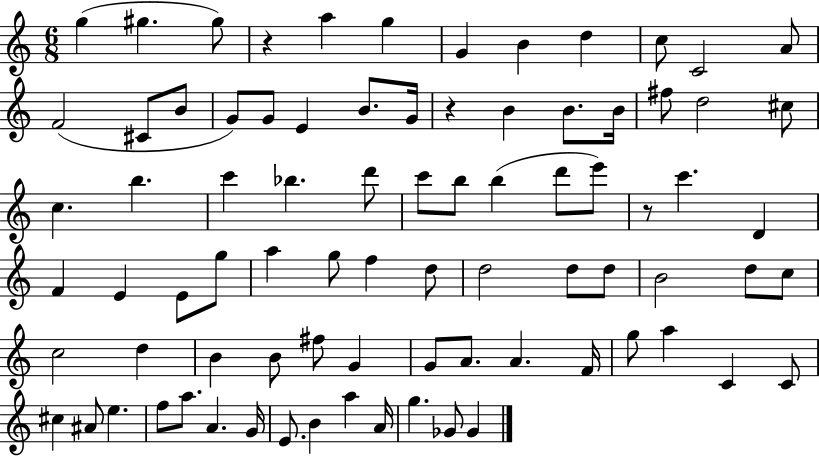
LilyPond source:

{
  \clef treble
  \numericTimeSignature
  \time 6/8
  \key c \major
  g''4( gis''4. gis''8) | r4 a''4 g''4 | g'4 b'4 d''4 | c''8 c'2 a'8 | \break f'2( cis'8 b'8 | g'8) g'8 e'4 b'8. g'16 | r4 b'4 b'8. b'16 | fis''8 d''2 cis''8 | \break c''4. b''4. | c'''4 bes''4. d'''8 | c'''8 b''8 b''4( d'''8 e'''8) | r8 c'''4. d'4 | \break f'4 e'4 e'8 g''8 | a''4 g''8 f''4 d''8 | d''2 d''8 d''8 | b'2 d''8 c''8 | \break c''2 d''4 | b'4 b'8 fis''8 g'4 | g'8 a'8. a'4. f'16 | g''8 a''4 c'4 c'8 | \break cis''4 ais'8 e''4. | f''8 a''8. a'4. g'16 | e'8. b'4 a''4 a'16 | g''4. ges'8 ges'4 | \break \bar "|."
}